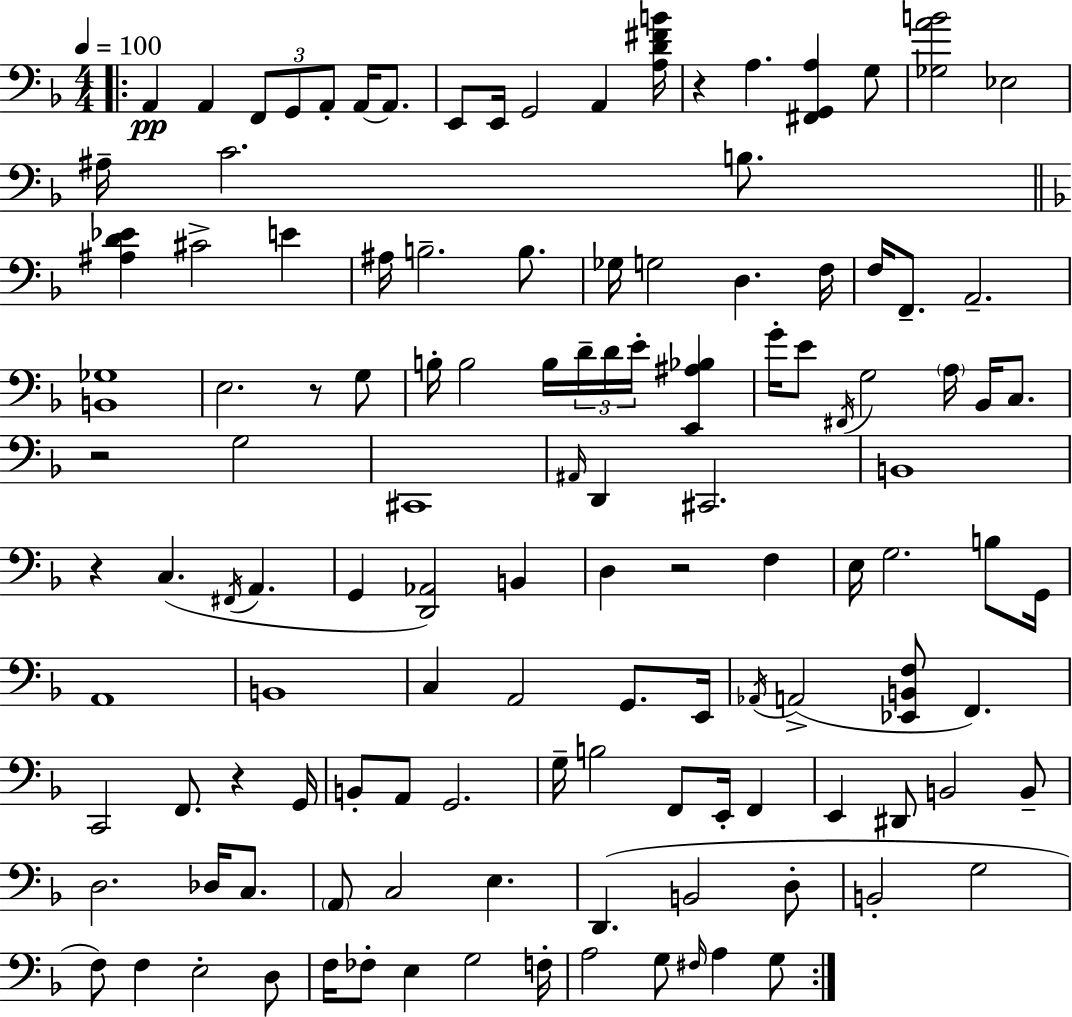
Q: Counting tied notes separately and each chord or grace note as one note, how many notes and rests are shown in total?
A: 124